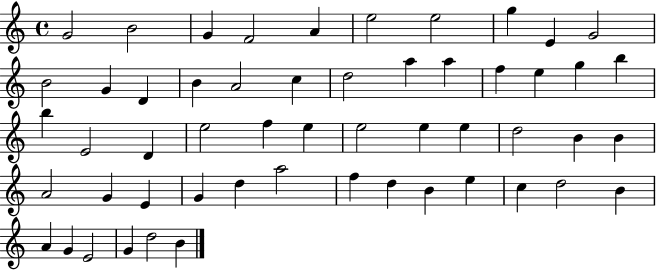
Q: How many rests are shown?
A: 0